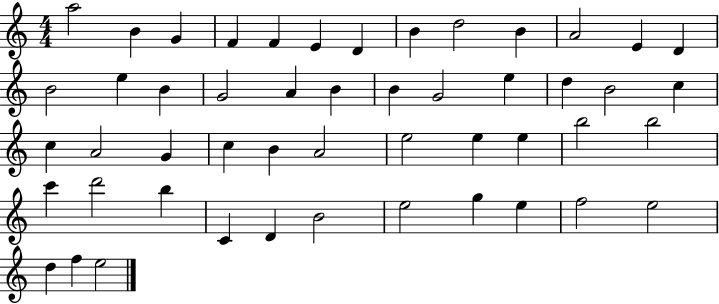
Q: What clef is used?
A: treble